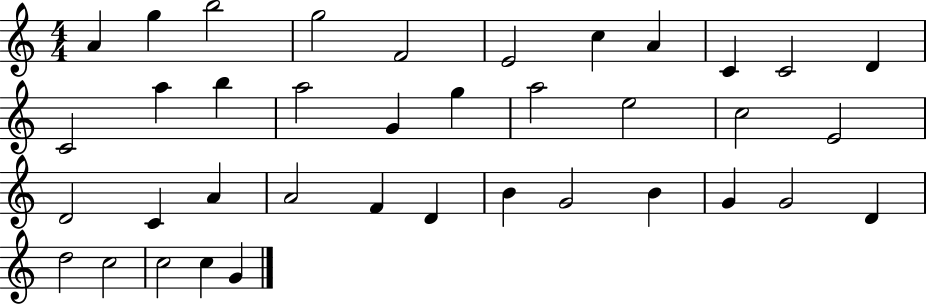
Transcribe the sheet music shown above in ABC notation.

X:1
T:
M:4/4
L:1/8
K:C
A2 g2 b4 | g4 F4 | E4 c2 A2 | C2 C4 D2 |
C4 a2 b2 | a4 G2 g2 | a4 e4 | c4 E4 |
D4 C2 A2 | A4 F2 D2 | B2 G4 B2 | G2 G4 D2 |
d4 c4 | c4 c2 G2 |]